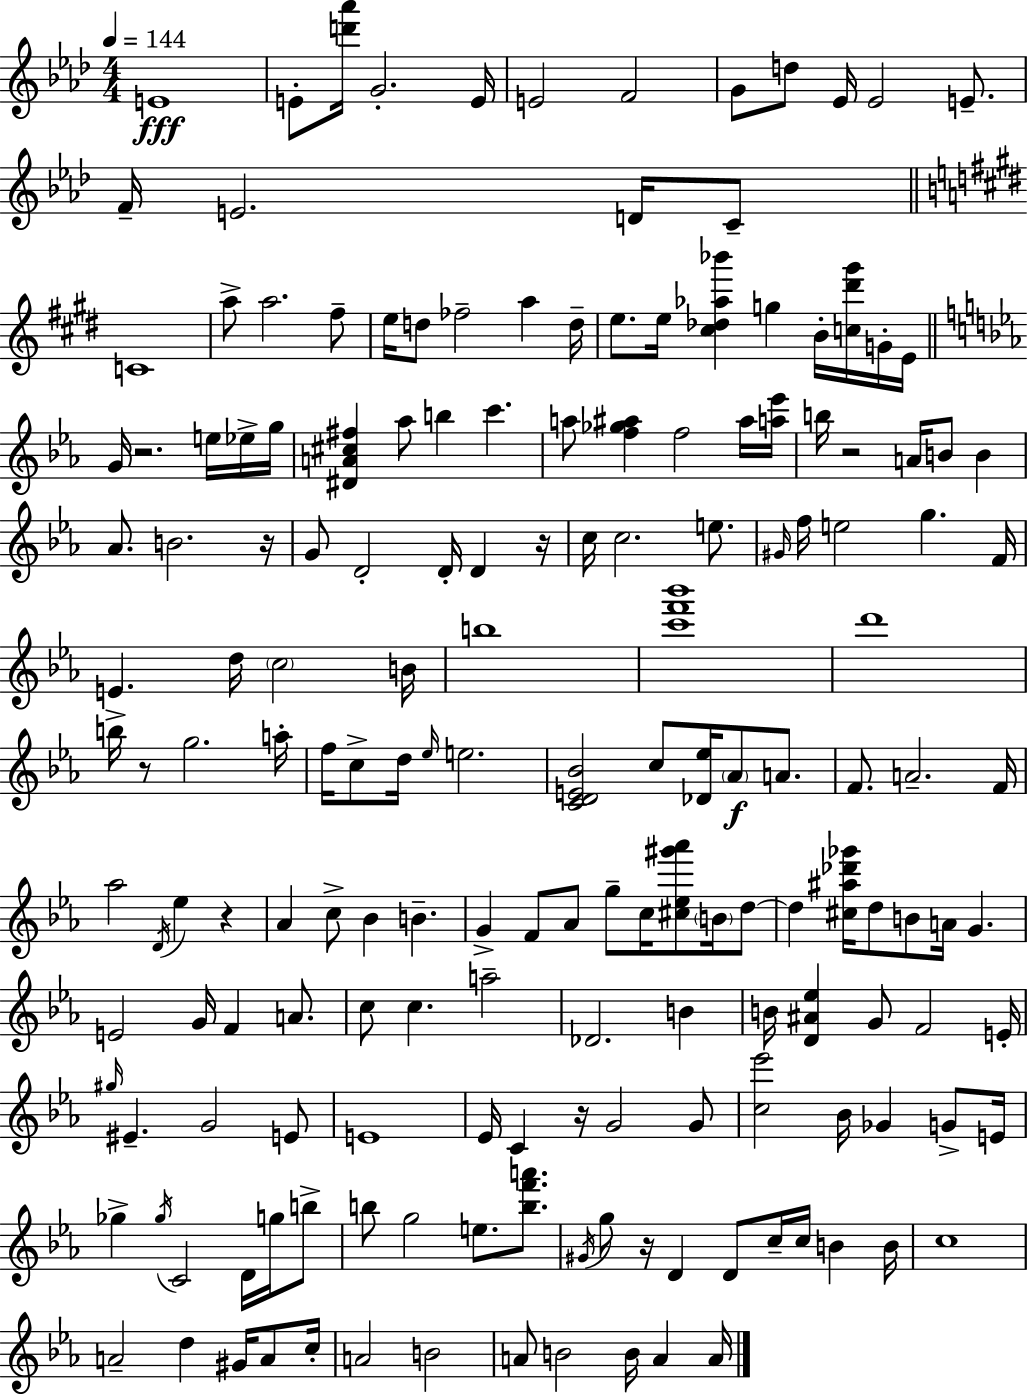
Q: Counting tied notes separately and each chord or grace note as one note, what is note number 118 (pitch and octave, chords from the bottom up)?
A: B4